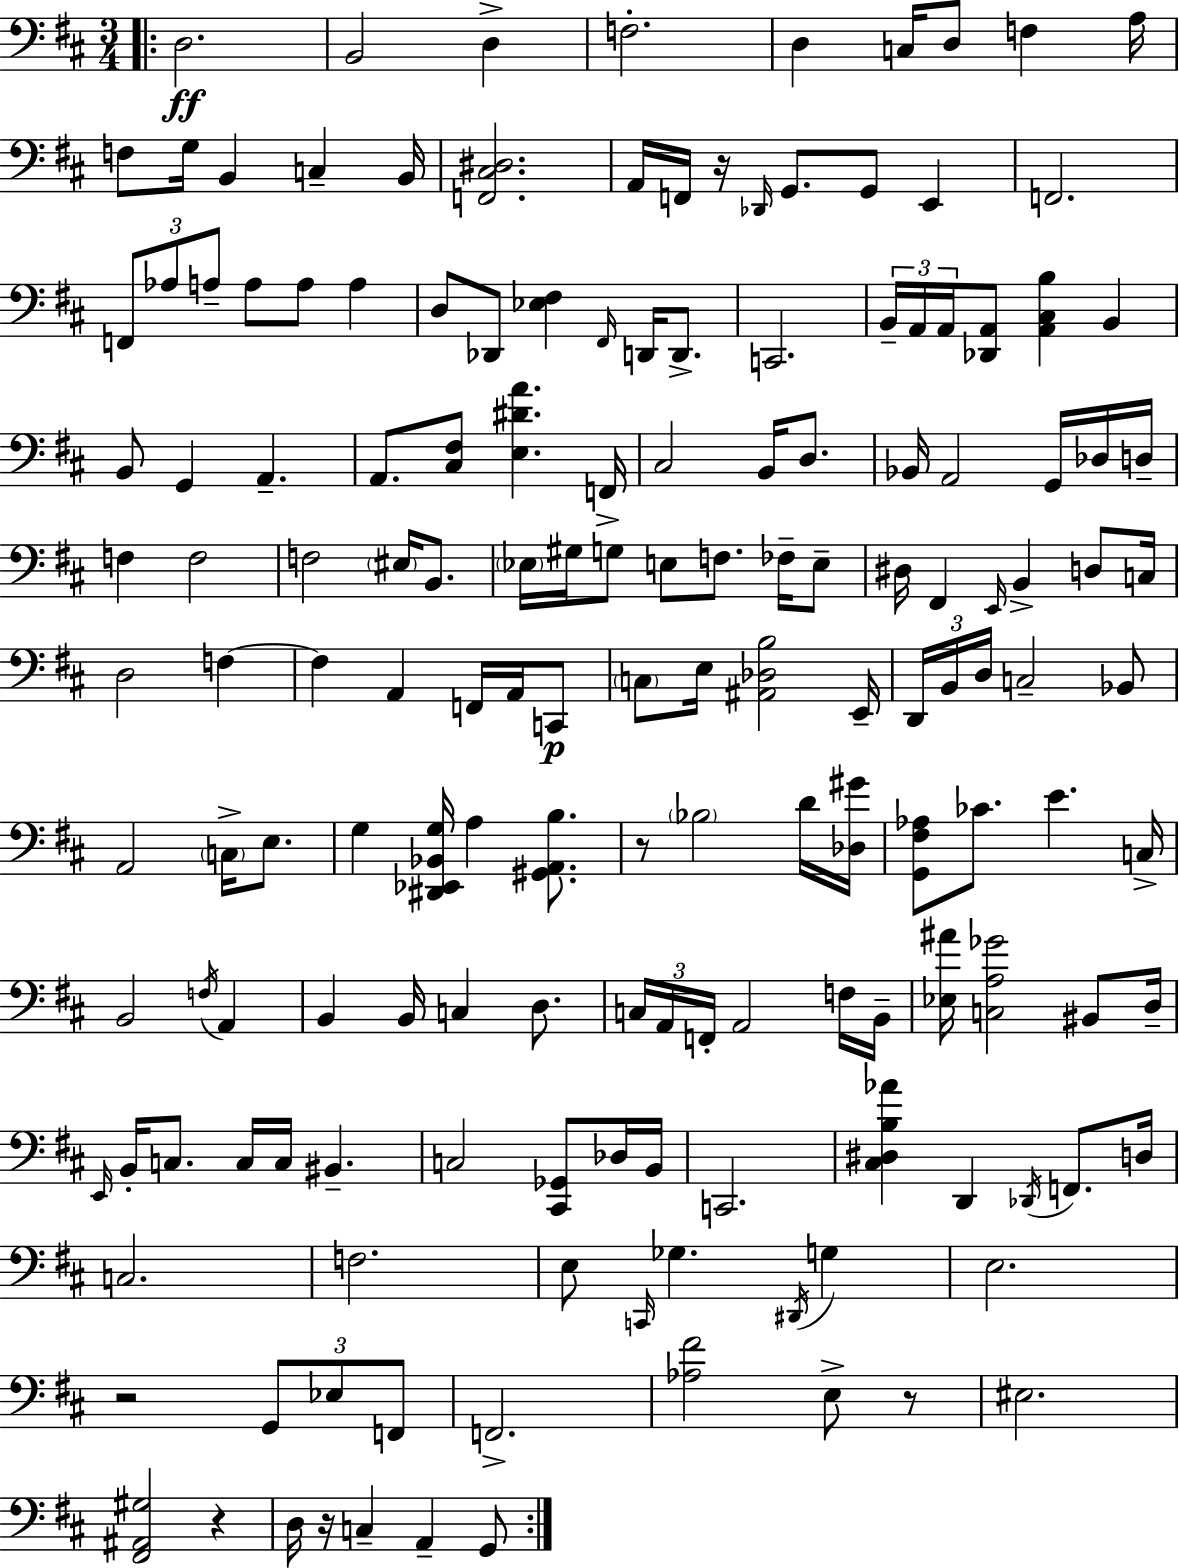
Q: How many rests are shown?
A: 6